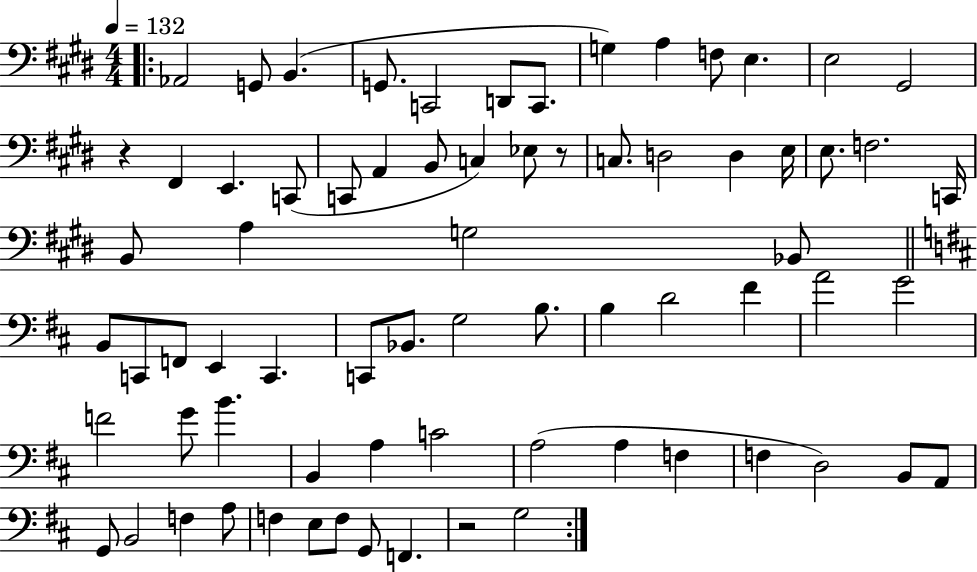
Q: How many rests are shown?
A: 3